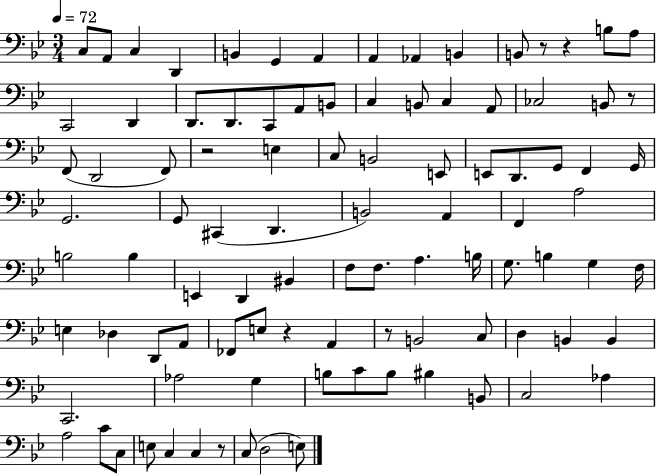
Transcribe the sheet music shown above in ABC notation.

X:1
T:
M:3/4
L:1/8
Q:1/4=72
K:Bb clef=bass
C, A,, C,2 D,,2 | =B,,2 G,,2 A,,2 | A,,2 _A,,2 =B,,2 | =B,, z z2 =B, A, |
C,,4 D,,2 | D,,3/2 D,,3/2 C,, A,, =B,, | C,2 =B,, C,2 A,, | _C,4 =B,, z |
(F,, D,,4 F,,) | z4 =E,2 | C, =B,,4 =E,, | =E,, D,,3/2 G,, F,,2 G,,/2 |
G,,6 | G,, (^C,,2 D,,3 | =B,,4) A,,2 | F,,2 A,4 |
=B,4 =B,2 | =E,,2 D,,2 ^B,,2 | F, F,3/2 A,3 =B,/2 | G,3/2 =B,2 G,2 F,/2 |
=E,2 _D,2 =D,, A,, | _F,, =E, z2 A,,2 | z =B,,4 C, | D,2 =B,,2 =B,,2 |
C,,6 | _A,4 G,2 | =B, C =B, ^B,2 =B,, | C,4 _A,2 |
A,4 C C, | =E, C,2 C,2 z | (C, D,4 =E,) |]